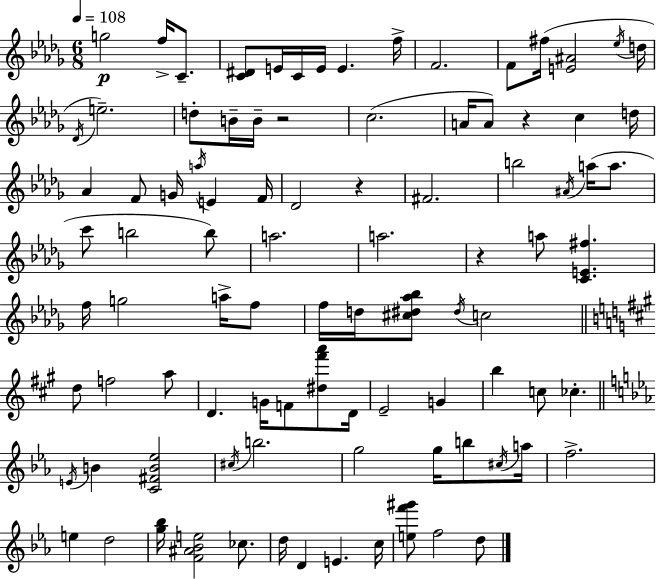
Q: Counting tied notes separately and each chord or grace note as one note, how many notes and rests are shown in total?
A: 93